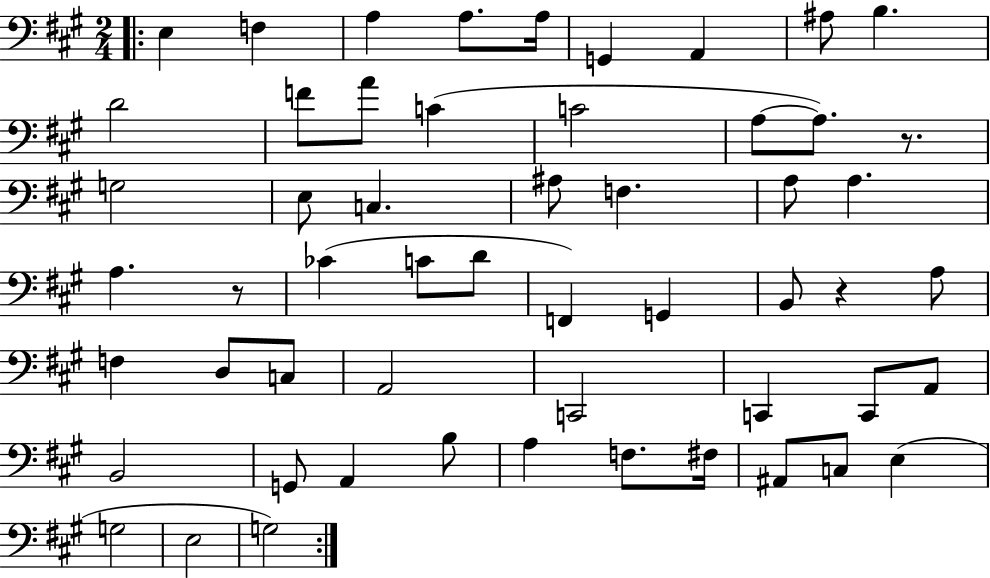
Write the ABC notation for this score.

X:1
T:
M:2/4
L:1/8
K:A clef=bass
|: E,2 =F,2 | A,2 A,3/2 A,/2 | =G,,2 A,,2 | ^A, B,3 |
D4 | =F A (=C2 | =C4 | A,- A,3/2) z3/2 |
=G,4 | E, =C,3 | ^A, =F,3 | A, A,3 |
A,3 z | (_C2 =C D | =F,,2) =G,,2 | B,, z2 A, |
=F,2 D, =C, | A,,4 | =C,,4 | =C,,2 =C,, A,, |
B,,4 | =G,, A,,2 B, | A,2 =F,3/2 ^F,/2 | ^A,, =C, (E,2 |
=G,4 | E,4 | =G,4) :|